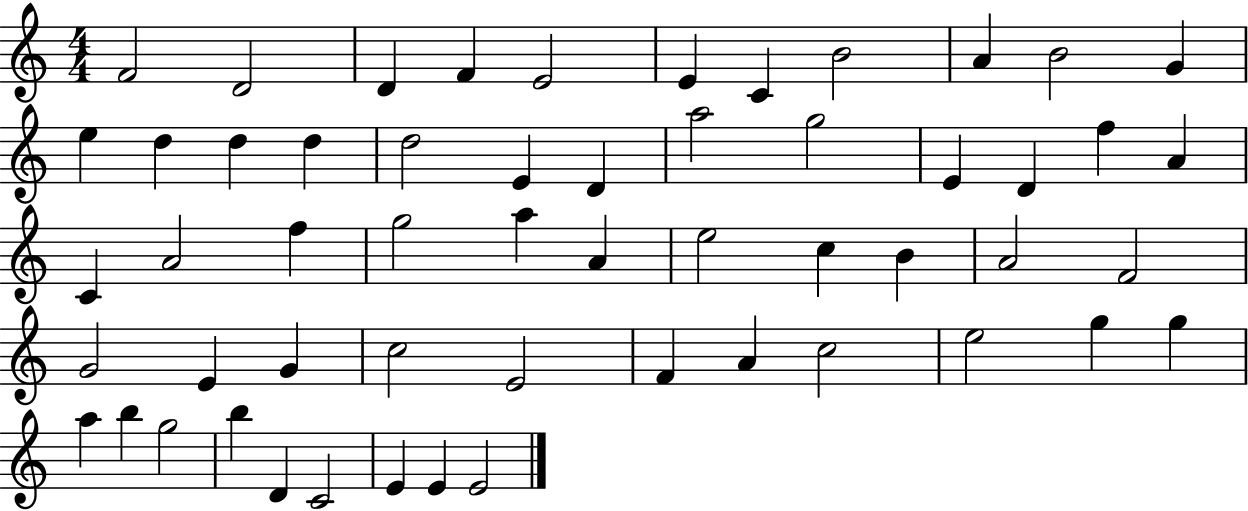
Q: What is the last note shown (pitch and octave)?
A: E4